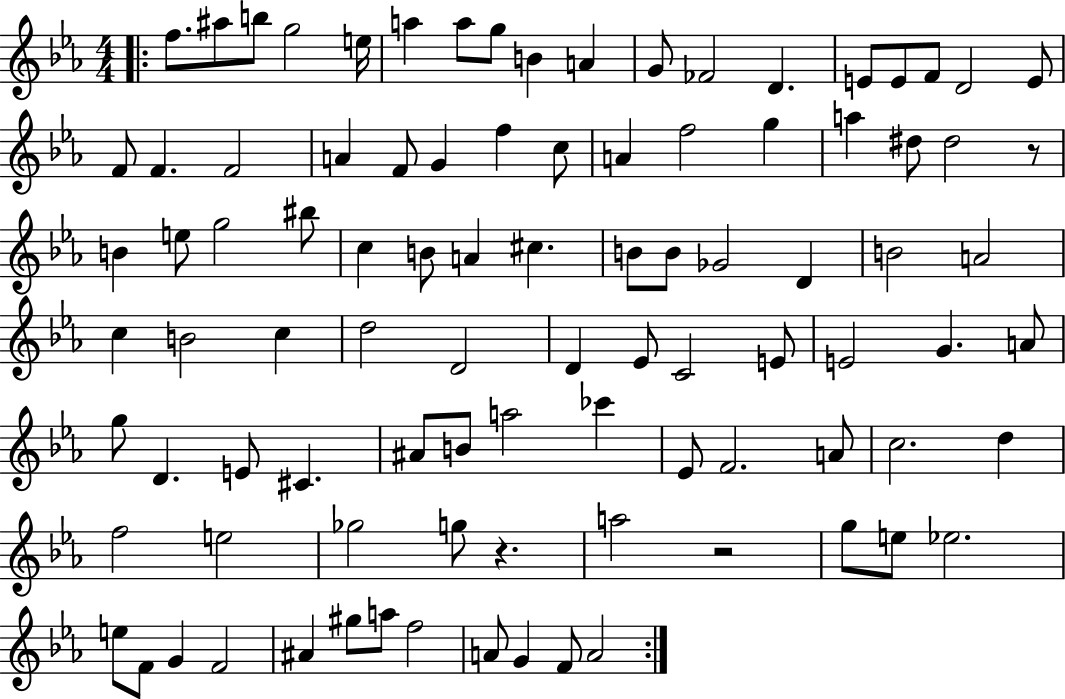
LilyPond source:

{
  \clef treble
  \numericTimeSignature
  \time 4/4
  \key ees \major
  \repeat volta 2 { \bar ".|:" f''8. ais''8 b''8 g''2 e''16 | a''4 a''8 g''8 b'4 a'4 | g'8 fes'2 d'4. | e'8 e'8 f'8 d'2 e'8 | \break f'8 f'4. f'2 | a'4 f'8 g'4 f''4 c''8 | a'4 f''2 g''4 | a''4 dis''8 dis''2 r8 | \break b'4 e''8 g''2 bis''8 | c''4 b'8 a'4 cis''4. | b'8 b'8 ges'2 d'4 | b'2 a'2 | \break c''4 b'2 c''4 | d''2 d'2 | d'4 ees'8 c'2 e'8 | e'2 g'4. a'8 | \break g''8 d'4. e'8 cis'4. | ais'8 b'8 a''2 ces'''4 | ees'8 f'2. a'8 | c''2. d''4 | \break f''2 e''2 | ges''2 g''8 r4. | a''2 r2 | g''8 e''8 ees''2. | \break e''8 f'8 g'4 f'2 | ais'4 gis''8 a''8 f''2 | a'8 g'4 f'8 a'2 | }
}